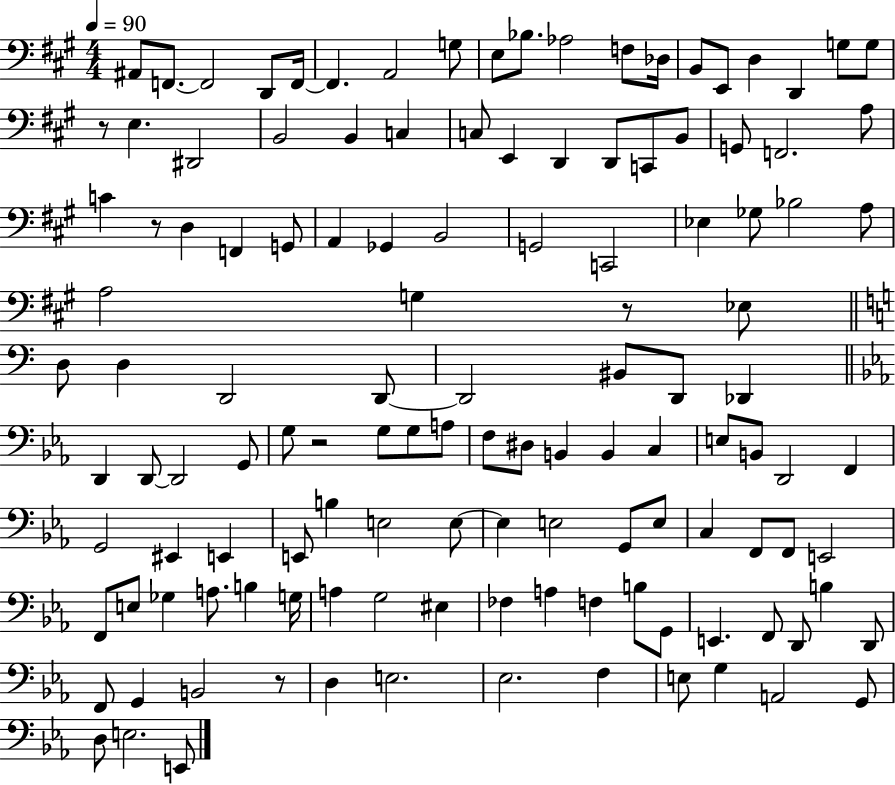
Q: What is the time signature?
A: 4/4